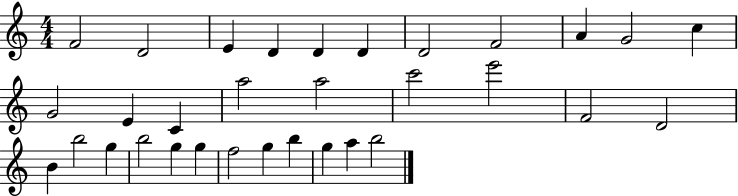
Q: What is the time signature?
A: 4/4